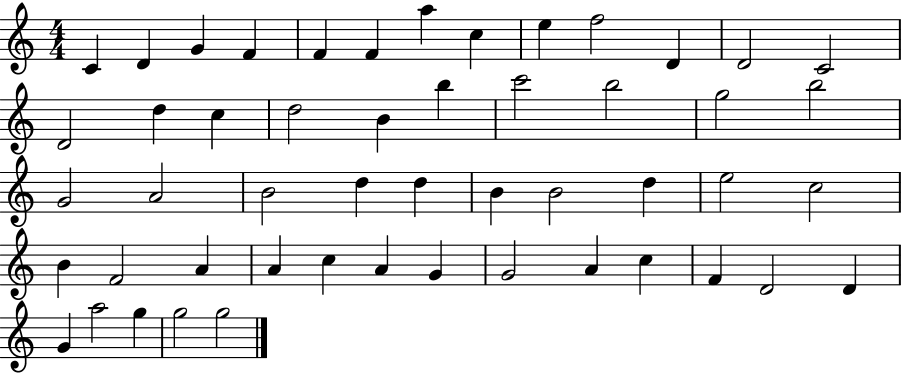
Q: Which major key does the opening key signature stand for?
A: C major